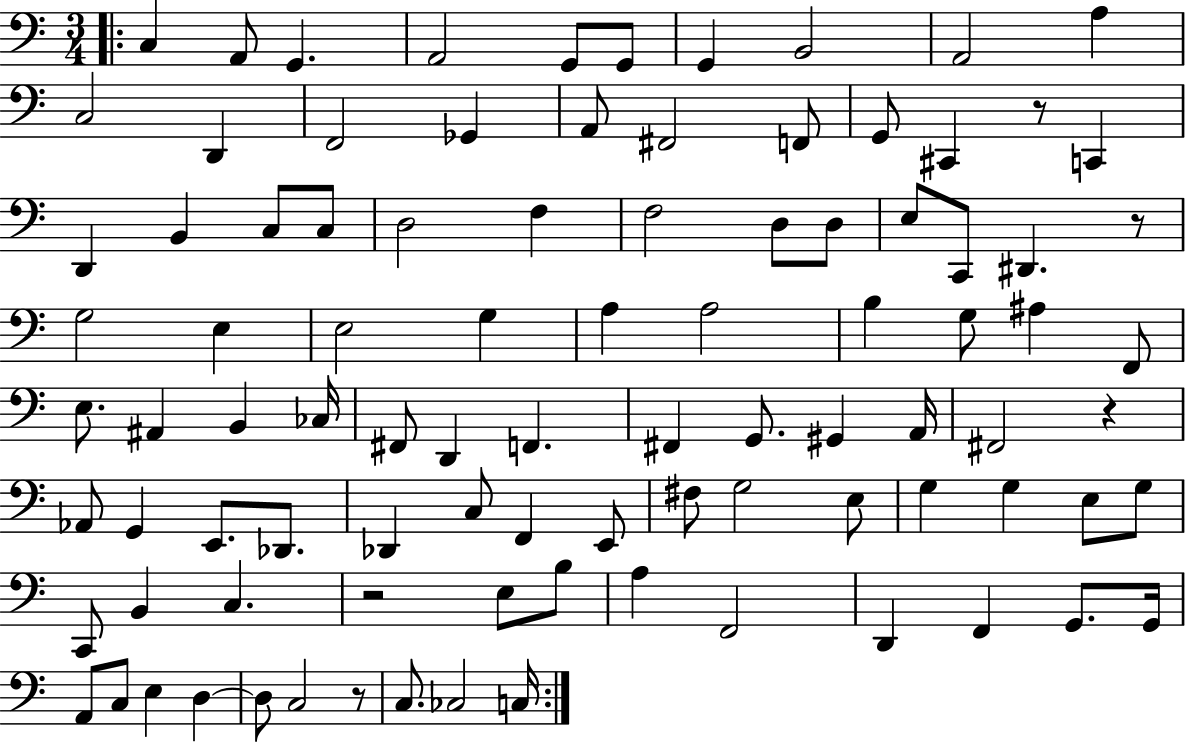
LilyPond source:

{
  \clef bass
  \numericTimeSignature
  \time 3/4
  \key c \major
  \repeat volta 2 { \bar ".|:" c4 a,8 g,4. | a,2 g,8 g,8 | g,4 b,2 | a,2 a4 | \break c2 d,4 | f,2 ges,4 | a,8 fis,2 f,8 | g,8 cis,4 r8 c,4 | \break d,4 b,4 c8 c8 | d2 f4 | f2 d8 d8 | e8 c,8 dis,4. r8 | \break g2 e4 | e2 g4 | a4 a2 | b4 g8 ais4 f,8 | \break e8. ais,4 b,4 ces16 | fis,8 d,4 f,4. | fis,4 g,8. gis,4 a,16 | fis,2 r4 | \break aes,8 g,4 e,8. des,8. | des,4 c8 f,4 e,8 | fis8 g2 e8 | g4 g4 e8 g8 | \break c,8 b,4 c4. | r2 e8 b8 | a4 f,2 | d,4 f,4 g,8. g,16 | \break a,8 c8 e4 d4~ | d8 c2 r8 | c8. ces2 c16 | }
}